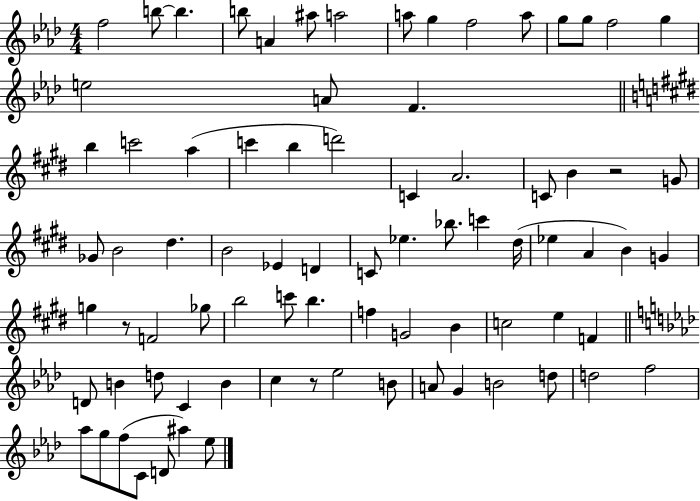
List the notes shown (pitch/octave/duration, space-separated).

F5/h B5/e B5/q. B5/e A4/q A#5/e A5/h A5/e G5/q F5/h A5/e G5/e G5/e F5/h G5/q E5/h A4/e F4/q. B5/q C6/h A5/q C6/q B5/q D6/h C4/q A4/h. C4/e B4/q R/h G4/e Gb4/e B4/h D#5/q. B4/h Eb4/q D4/q C4/e Eb5/q. Bb5/e. C6/q D#5/s Eb5/q A4/q B4/q G4/q G5/q R/e F4/h Gb5/e B5/h C6/e B5/q. F5/q G4/h B4/q C5/h E5/q F4/q D4/e B4/q D5/e C4/q B4/q C5/q R/e Eb5/h B4/e A4/e G4/q B4/h D5/e D5/h F5/h Ab5/e G5/e F5/e C4/e D4/e A#5/q Eb5/e